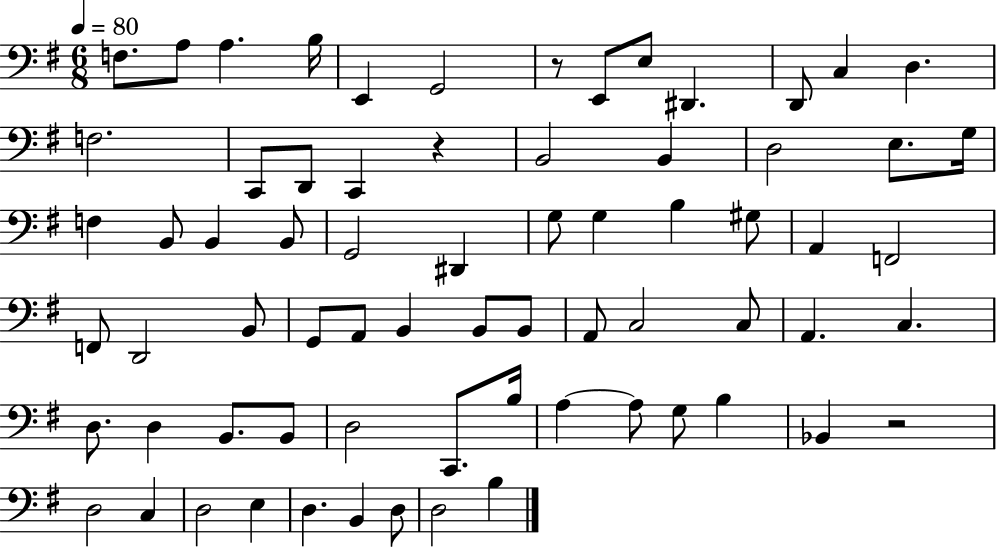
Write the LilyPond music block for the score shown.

{
  \clef bass
  \numericTimeSignature
  \time 6/8
  \key g \major
  \tempo 4 = 80
  f8. a8 a4. b16 | e,4 g,2 | r8 e,8 e8 dis,4. | d,8 c4 d4. | \break f2. | c,8 d,8 c,4 r4 | b,2 b,4 | d2 e8. g16 | \break f4 b,8 b,4 b,8 | g,2 dis,4 | g8 g4 b4 gis8 | a,4 f,2 | \break f,8 d,2 b,8 | g,8 a,8 b,4 b,8 b,8 | a,8 c2 c8 | a,4. c4. | \break d8. d4 b,8. b,8 | d2 c,8. b16 | a4~ a8 g8 b4 | bes,4 r2 | \break d2 c4 | d2 e4 | d4. b,4 d8 | d2 b4 | \break \bar "|."
}